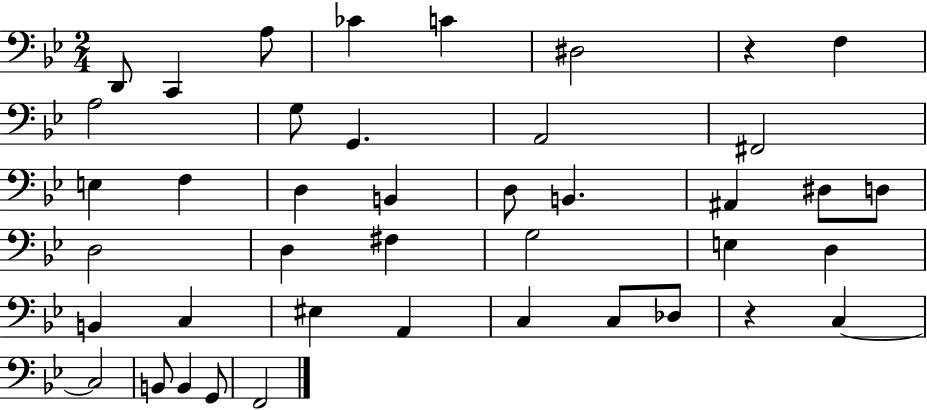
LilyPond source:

{
  \clef bass
  \numericTimeSignature
  \time 2/4
  \key bes \major
  d,8 c,4 a8 | ces'4 c'4 | dis2 | r4 f4 | \break a2 | g8 g,4. | a,2 | fis,2 | \break e4 f4 | d4 b,4 | d8 b,4. | ais,4 dis8 d8 | \break d2 | d4 fis4 | g2 | e4 d4 | \break b,4 c4 | eis4 a,4 | c4 c8 des8 | r4 c4~ | \break c2 | b,8 b,4 g,8 | f,2 | \bar "|."
}